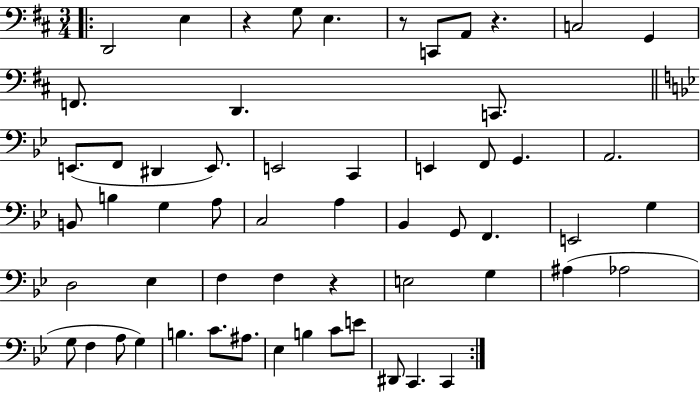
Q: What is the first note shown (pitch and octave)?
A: D2